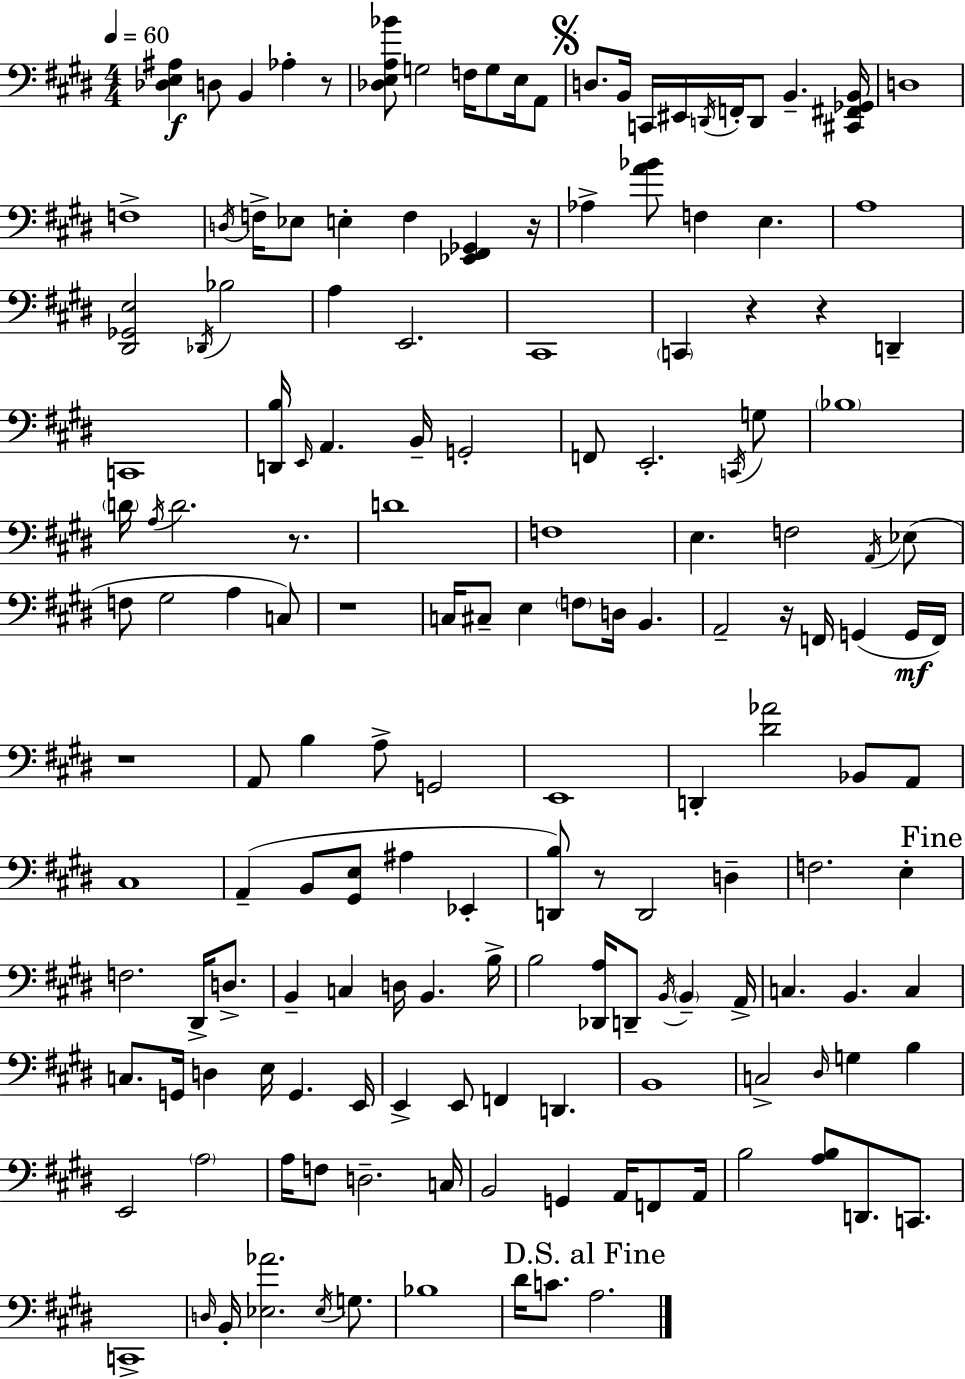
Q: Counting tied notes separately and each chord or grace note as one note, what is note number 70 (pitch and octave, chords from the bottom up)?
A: B2